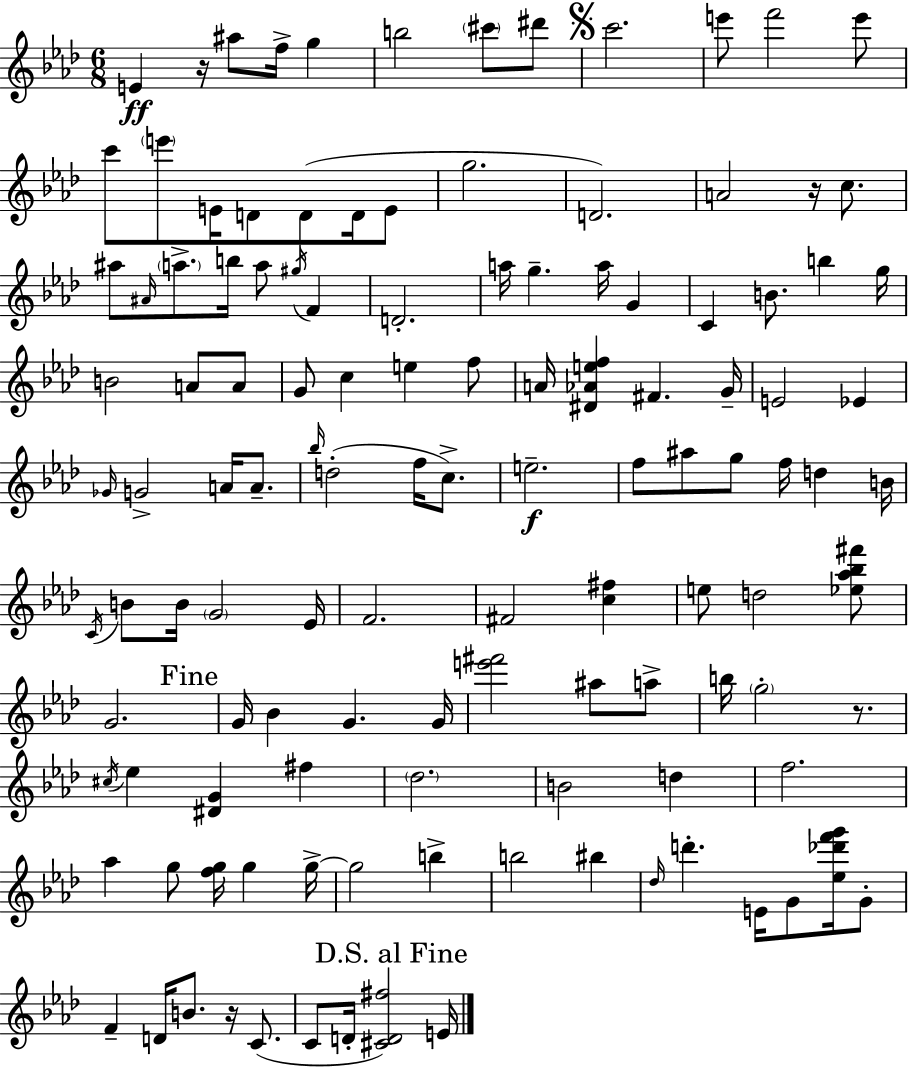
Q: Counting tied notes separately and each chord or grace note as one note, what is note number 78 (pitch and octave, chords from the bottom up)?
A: G4